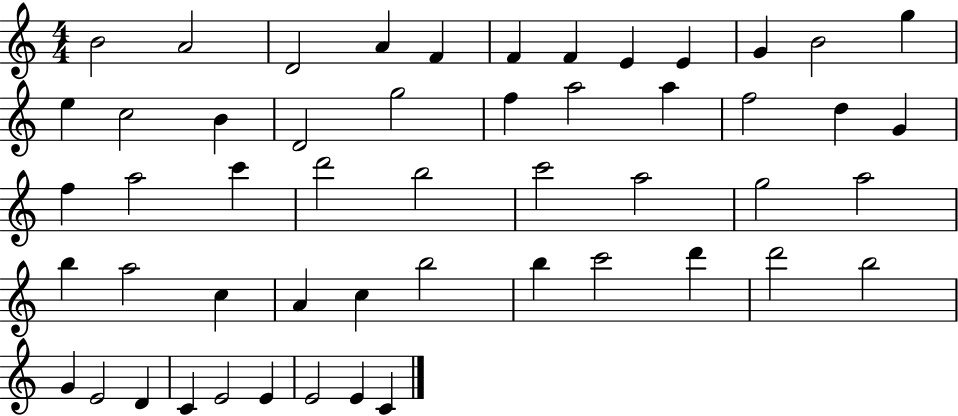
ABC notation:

X:1
T:
M:4/4
L:1/8
K:C
B4 A4 | D4 A2 F2 | F2 F2 E2 E2 | G2 B4 g2 |
e2 c4 B2 | D4 g4 | f2 a4 a2 | f4 d2 G2 |
f2 a4 c'2 | d'4 b4 | c'4 a4 | g4 a4 |
b2 a4 c2 | A2 c2 b4 | b2 c'4 d'2 | d'4 b4 |
G2 E4 D2 | C2 E4 E2 | E4 E2 C2 |]